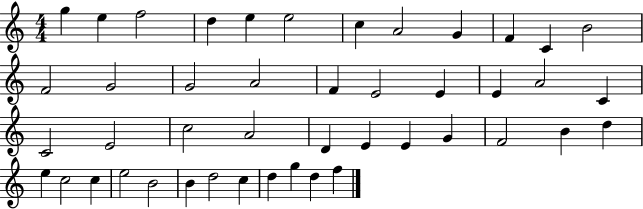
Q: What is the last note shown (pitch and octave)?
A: F5